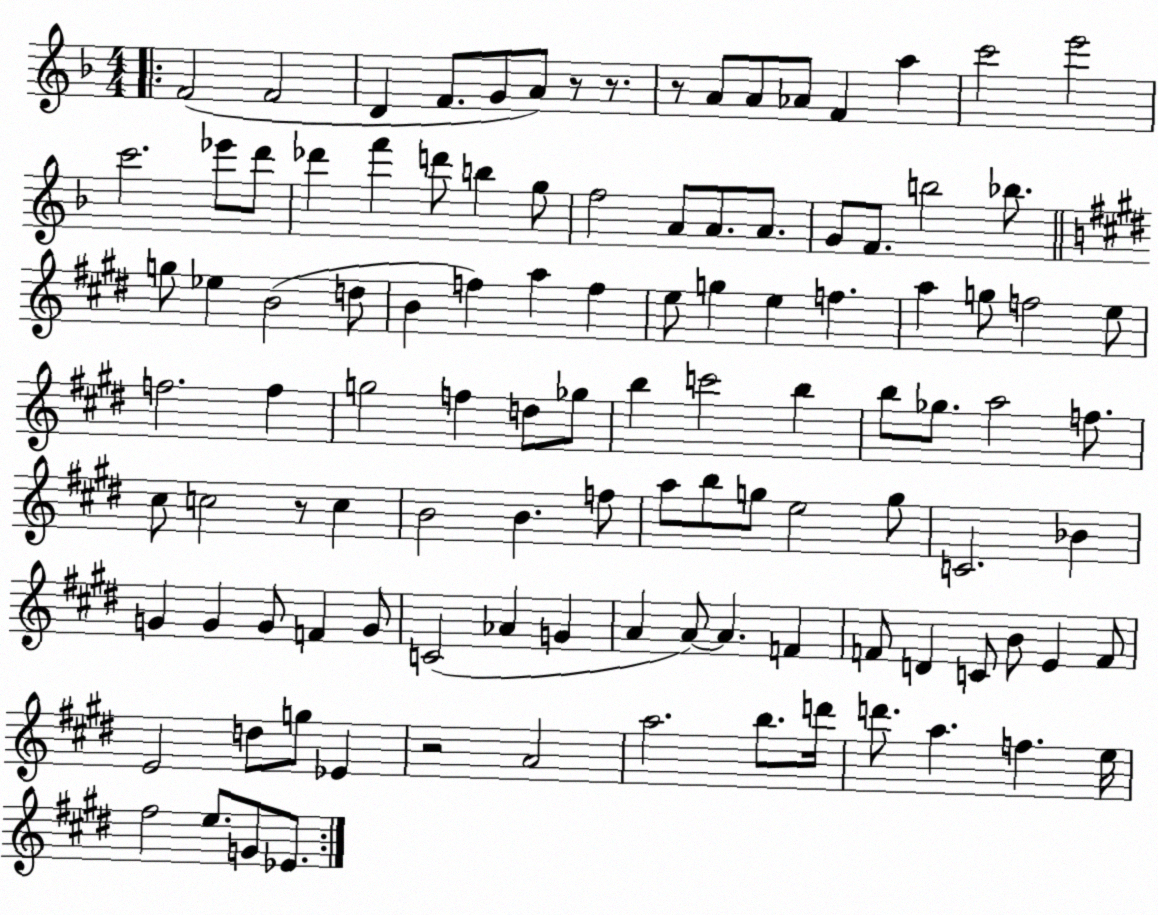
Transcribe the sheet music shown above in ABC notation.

X:1
T:
M:4/4
L:1/8
K:F
|: (F4 F4 | D2 F3/2 G A) z z3/2 | z A A _A F2 =a2 | c'4 e'4 |
c'6 _e' d' | _d'2 f'2 =d' =b2 g | f4 A A3/2 A3/2 | G F3/2 =b4 _b3/2 ||
K:E
=g _e2 (B4 =d | B2 =f2) a2 =f2 | e =g2 e2 =f3 | a2 =g =f4 e |
=f6 =f2 | =g4 =f2 =d _g | b2 =c'4 b2 | b _g3/2 a4 =f3/2 |
c =c4 z =c2 | B4 B3 =f | a b =g e4 =g | =C6 _B2 |
=G2 =G2 =G =F2 =G | (=C4 _A2 =G2 | A2 A-) A3 =F2 | =F =D2 =C B E2 =F |
E4 =d =g _E2 | z4 A4 | a6 b3/2 =d'/2 | =d'3/2 a3 =f3 e/2 |
f4 e3/2 =G _E3/2 :|